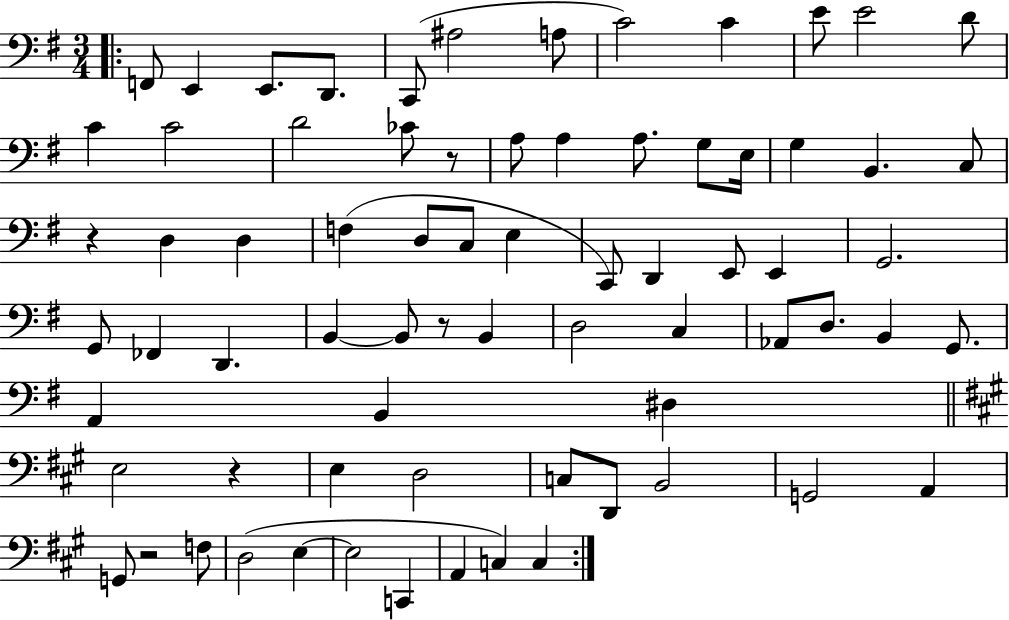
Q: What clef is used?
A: bass